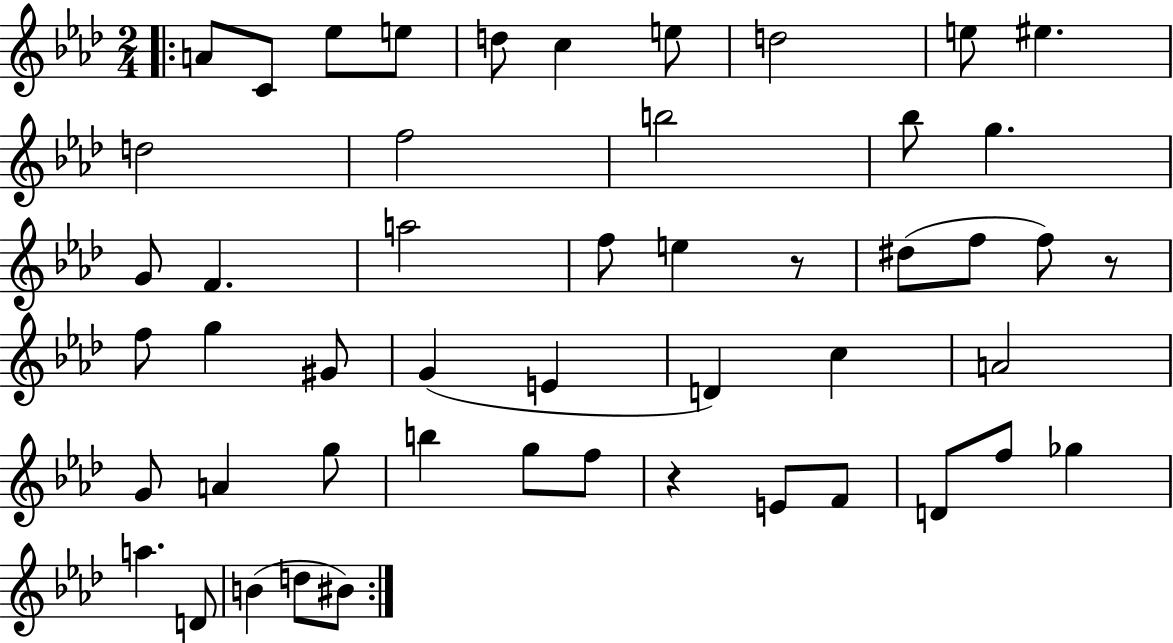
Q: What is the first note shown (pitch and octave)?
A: A4